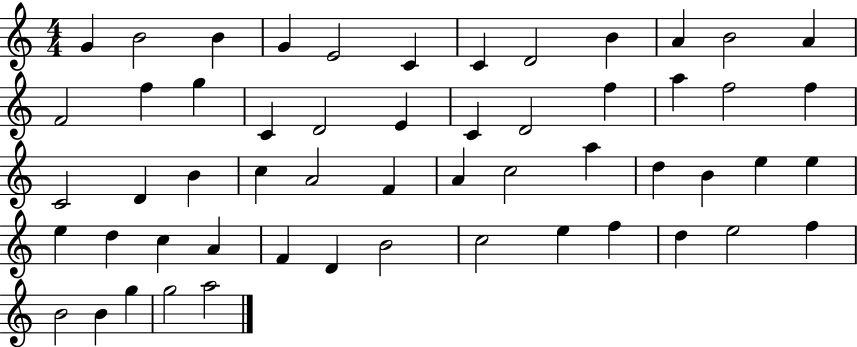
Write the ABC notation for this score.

X:1
T:
M:4/4
L:1/8
K:C
G2 B4 B2 | G2 E4 C2 | C2 D4 B2 | A2 B4 A2 |
F4 f2 g2 | C2 D4 E2 | C2 D4 f2 | a2 f4 f2 |
C4 D2 B2 | c2 A4 F2 | A2 c4 a2 | d2 B2 e2 e2 |
e2 d2 c2 A2 | F2 D2 B4 | c4 e2 f2 | d2 e4 f2 |
B4 B2 g2 | g4 a4 |]